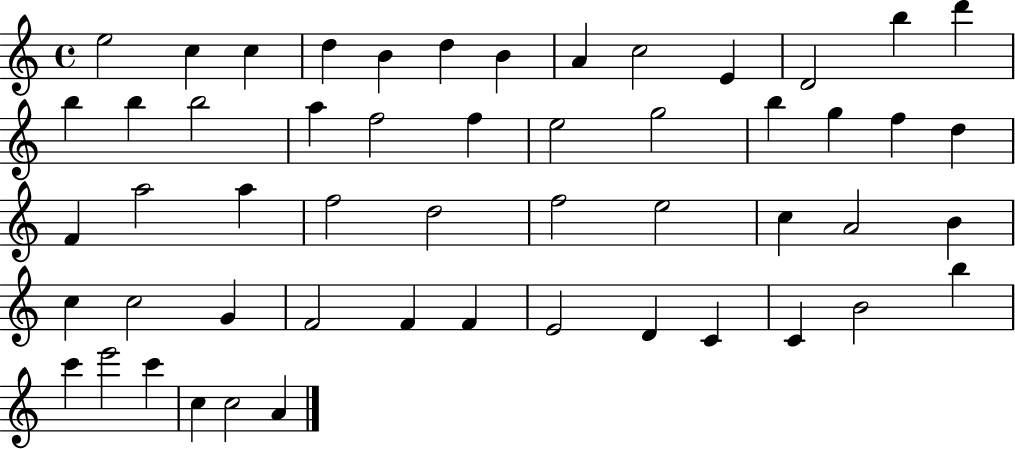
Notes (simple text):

E5/h C5/q C5/q D5/q B4/q D5/q B4/q A4/q C5/h E4/q D4/h B5/q D6/q B5/q B5/q B5/h A5/q F5/h F5/q E5/h G5/h B5/q G5/q F5/q D5/q F4/q A5/h A5/q F5/h D5/h F5/h E5/h C5/q A4/h B4/q C5/q C5/h G4/q F4/h F4/q F4/q E4/h D4/q C4/q C4/q B4/h B5/q C6/q E6/h C6/q C5/q C5/h A4/q